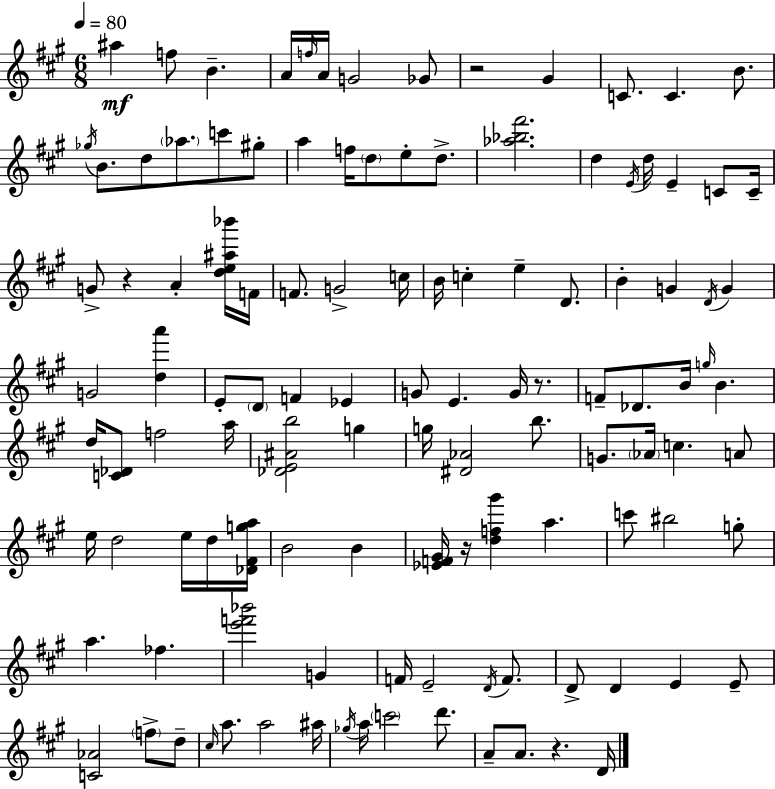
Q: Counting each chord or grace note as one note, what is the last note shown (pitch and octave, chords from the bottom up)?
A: D4